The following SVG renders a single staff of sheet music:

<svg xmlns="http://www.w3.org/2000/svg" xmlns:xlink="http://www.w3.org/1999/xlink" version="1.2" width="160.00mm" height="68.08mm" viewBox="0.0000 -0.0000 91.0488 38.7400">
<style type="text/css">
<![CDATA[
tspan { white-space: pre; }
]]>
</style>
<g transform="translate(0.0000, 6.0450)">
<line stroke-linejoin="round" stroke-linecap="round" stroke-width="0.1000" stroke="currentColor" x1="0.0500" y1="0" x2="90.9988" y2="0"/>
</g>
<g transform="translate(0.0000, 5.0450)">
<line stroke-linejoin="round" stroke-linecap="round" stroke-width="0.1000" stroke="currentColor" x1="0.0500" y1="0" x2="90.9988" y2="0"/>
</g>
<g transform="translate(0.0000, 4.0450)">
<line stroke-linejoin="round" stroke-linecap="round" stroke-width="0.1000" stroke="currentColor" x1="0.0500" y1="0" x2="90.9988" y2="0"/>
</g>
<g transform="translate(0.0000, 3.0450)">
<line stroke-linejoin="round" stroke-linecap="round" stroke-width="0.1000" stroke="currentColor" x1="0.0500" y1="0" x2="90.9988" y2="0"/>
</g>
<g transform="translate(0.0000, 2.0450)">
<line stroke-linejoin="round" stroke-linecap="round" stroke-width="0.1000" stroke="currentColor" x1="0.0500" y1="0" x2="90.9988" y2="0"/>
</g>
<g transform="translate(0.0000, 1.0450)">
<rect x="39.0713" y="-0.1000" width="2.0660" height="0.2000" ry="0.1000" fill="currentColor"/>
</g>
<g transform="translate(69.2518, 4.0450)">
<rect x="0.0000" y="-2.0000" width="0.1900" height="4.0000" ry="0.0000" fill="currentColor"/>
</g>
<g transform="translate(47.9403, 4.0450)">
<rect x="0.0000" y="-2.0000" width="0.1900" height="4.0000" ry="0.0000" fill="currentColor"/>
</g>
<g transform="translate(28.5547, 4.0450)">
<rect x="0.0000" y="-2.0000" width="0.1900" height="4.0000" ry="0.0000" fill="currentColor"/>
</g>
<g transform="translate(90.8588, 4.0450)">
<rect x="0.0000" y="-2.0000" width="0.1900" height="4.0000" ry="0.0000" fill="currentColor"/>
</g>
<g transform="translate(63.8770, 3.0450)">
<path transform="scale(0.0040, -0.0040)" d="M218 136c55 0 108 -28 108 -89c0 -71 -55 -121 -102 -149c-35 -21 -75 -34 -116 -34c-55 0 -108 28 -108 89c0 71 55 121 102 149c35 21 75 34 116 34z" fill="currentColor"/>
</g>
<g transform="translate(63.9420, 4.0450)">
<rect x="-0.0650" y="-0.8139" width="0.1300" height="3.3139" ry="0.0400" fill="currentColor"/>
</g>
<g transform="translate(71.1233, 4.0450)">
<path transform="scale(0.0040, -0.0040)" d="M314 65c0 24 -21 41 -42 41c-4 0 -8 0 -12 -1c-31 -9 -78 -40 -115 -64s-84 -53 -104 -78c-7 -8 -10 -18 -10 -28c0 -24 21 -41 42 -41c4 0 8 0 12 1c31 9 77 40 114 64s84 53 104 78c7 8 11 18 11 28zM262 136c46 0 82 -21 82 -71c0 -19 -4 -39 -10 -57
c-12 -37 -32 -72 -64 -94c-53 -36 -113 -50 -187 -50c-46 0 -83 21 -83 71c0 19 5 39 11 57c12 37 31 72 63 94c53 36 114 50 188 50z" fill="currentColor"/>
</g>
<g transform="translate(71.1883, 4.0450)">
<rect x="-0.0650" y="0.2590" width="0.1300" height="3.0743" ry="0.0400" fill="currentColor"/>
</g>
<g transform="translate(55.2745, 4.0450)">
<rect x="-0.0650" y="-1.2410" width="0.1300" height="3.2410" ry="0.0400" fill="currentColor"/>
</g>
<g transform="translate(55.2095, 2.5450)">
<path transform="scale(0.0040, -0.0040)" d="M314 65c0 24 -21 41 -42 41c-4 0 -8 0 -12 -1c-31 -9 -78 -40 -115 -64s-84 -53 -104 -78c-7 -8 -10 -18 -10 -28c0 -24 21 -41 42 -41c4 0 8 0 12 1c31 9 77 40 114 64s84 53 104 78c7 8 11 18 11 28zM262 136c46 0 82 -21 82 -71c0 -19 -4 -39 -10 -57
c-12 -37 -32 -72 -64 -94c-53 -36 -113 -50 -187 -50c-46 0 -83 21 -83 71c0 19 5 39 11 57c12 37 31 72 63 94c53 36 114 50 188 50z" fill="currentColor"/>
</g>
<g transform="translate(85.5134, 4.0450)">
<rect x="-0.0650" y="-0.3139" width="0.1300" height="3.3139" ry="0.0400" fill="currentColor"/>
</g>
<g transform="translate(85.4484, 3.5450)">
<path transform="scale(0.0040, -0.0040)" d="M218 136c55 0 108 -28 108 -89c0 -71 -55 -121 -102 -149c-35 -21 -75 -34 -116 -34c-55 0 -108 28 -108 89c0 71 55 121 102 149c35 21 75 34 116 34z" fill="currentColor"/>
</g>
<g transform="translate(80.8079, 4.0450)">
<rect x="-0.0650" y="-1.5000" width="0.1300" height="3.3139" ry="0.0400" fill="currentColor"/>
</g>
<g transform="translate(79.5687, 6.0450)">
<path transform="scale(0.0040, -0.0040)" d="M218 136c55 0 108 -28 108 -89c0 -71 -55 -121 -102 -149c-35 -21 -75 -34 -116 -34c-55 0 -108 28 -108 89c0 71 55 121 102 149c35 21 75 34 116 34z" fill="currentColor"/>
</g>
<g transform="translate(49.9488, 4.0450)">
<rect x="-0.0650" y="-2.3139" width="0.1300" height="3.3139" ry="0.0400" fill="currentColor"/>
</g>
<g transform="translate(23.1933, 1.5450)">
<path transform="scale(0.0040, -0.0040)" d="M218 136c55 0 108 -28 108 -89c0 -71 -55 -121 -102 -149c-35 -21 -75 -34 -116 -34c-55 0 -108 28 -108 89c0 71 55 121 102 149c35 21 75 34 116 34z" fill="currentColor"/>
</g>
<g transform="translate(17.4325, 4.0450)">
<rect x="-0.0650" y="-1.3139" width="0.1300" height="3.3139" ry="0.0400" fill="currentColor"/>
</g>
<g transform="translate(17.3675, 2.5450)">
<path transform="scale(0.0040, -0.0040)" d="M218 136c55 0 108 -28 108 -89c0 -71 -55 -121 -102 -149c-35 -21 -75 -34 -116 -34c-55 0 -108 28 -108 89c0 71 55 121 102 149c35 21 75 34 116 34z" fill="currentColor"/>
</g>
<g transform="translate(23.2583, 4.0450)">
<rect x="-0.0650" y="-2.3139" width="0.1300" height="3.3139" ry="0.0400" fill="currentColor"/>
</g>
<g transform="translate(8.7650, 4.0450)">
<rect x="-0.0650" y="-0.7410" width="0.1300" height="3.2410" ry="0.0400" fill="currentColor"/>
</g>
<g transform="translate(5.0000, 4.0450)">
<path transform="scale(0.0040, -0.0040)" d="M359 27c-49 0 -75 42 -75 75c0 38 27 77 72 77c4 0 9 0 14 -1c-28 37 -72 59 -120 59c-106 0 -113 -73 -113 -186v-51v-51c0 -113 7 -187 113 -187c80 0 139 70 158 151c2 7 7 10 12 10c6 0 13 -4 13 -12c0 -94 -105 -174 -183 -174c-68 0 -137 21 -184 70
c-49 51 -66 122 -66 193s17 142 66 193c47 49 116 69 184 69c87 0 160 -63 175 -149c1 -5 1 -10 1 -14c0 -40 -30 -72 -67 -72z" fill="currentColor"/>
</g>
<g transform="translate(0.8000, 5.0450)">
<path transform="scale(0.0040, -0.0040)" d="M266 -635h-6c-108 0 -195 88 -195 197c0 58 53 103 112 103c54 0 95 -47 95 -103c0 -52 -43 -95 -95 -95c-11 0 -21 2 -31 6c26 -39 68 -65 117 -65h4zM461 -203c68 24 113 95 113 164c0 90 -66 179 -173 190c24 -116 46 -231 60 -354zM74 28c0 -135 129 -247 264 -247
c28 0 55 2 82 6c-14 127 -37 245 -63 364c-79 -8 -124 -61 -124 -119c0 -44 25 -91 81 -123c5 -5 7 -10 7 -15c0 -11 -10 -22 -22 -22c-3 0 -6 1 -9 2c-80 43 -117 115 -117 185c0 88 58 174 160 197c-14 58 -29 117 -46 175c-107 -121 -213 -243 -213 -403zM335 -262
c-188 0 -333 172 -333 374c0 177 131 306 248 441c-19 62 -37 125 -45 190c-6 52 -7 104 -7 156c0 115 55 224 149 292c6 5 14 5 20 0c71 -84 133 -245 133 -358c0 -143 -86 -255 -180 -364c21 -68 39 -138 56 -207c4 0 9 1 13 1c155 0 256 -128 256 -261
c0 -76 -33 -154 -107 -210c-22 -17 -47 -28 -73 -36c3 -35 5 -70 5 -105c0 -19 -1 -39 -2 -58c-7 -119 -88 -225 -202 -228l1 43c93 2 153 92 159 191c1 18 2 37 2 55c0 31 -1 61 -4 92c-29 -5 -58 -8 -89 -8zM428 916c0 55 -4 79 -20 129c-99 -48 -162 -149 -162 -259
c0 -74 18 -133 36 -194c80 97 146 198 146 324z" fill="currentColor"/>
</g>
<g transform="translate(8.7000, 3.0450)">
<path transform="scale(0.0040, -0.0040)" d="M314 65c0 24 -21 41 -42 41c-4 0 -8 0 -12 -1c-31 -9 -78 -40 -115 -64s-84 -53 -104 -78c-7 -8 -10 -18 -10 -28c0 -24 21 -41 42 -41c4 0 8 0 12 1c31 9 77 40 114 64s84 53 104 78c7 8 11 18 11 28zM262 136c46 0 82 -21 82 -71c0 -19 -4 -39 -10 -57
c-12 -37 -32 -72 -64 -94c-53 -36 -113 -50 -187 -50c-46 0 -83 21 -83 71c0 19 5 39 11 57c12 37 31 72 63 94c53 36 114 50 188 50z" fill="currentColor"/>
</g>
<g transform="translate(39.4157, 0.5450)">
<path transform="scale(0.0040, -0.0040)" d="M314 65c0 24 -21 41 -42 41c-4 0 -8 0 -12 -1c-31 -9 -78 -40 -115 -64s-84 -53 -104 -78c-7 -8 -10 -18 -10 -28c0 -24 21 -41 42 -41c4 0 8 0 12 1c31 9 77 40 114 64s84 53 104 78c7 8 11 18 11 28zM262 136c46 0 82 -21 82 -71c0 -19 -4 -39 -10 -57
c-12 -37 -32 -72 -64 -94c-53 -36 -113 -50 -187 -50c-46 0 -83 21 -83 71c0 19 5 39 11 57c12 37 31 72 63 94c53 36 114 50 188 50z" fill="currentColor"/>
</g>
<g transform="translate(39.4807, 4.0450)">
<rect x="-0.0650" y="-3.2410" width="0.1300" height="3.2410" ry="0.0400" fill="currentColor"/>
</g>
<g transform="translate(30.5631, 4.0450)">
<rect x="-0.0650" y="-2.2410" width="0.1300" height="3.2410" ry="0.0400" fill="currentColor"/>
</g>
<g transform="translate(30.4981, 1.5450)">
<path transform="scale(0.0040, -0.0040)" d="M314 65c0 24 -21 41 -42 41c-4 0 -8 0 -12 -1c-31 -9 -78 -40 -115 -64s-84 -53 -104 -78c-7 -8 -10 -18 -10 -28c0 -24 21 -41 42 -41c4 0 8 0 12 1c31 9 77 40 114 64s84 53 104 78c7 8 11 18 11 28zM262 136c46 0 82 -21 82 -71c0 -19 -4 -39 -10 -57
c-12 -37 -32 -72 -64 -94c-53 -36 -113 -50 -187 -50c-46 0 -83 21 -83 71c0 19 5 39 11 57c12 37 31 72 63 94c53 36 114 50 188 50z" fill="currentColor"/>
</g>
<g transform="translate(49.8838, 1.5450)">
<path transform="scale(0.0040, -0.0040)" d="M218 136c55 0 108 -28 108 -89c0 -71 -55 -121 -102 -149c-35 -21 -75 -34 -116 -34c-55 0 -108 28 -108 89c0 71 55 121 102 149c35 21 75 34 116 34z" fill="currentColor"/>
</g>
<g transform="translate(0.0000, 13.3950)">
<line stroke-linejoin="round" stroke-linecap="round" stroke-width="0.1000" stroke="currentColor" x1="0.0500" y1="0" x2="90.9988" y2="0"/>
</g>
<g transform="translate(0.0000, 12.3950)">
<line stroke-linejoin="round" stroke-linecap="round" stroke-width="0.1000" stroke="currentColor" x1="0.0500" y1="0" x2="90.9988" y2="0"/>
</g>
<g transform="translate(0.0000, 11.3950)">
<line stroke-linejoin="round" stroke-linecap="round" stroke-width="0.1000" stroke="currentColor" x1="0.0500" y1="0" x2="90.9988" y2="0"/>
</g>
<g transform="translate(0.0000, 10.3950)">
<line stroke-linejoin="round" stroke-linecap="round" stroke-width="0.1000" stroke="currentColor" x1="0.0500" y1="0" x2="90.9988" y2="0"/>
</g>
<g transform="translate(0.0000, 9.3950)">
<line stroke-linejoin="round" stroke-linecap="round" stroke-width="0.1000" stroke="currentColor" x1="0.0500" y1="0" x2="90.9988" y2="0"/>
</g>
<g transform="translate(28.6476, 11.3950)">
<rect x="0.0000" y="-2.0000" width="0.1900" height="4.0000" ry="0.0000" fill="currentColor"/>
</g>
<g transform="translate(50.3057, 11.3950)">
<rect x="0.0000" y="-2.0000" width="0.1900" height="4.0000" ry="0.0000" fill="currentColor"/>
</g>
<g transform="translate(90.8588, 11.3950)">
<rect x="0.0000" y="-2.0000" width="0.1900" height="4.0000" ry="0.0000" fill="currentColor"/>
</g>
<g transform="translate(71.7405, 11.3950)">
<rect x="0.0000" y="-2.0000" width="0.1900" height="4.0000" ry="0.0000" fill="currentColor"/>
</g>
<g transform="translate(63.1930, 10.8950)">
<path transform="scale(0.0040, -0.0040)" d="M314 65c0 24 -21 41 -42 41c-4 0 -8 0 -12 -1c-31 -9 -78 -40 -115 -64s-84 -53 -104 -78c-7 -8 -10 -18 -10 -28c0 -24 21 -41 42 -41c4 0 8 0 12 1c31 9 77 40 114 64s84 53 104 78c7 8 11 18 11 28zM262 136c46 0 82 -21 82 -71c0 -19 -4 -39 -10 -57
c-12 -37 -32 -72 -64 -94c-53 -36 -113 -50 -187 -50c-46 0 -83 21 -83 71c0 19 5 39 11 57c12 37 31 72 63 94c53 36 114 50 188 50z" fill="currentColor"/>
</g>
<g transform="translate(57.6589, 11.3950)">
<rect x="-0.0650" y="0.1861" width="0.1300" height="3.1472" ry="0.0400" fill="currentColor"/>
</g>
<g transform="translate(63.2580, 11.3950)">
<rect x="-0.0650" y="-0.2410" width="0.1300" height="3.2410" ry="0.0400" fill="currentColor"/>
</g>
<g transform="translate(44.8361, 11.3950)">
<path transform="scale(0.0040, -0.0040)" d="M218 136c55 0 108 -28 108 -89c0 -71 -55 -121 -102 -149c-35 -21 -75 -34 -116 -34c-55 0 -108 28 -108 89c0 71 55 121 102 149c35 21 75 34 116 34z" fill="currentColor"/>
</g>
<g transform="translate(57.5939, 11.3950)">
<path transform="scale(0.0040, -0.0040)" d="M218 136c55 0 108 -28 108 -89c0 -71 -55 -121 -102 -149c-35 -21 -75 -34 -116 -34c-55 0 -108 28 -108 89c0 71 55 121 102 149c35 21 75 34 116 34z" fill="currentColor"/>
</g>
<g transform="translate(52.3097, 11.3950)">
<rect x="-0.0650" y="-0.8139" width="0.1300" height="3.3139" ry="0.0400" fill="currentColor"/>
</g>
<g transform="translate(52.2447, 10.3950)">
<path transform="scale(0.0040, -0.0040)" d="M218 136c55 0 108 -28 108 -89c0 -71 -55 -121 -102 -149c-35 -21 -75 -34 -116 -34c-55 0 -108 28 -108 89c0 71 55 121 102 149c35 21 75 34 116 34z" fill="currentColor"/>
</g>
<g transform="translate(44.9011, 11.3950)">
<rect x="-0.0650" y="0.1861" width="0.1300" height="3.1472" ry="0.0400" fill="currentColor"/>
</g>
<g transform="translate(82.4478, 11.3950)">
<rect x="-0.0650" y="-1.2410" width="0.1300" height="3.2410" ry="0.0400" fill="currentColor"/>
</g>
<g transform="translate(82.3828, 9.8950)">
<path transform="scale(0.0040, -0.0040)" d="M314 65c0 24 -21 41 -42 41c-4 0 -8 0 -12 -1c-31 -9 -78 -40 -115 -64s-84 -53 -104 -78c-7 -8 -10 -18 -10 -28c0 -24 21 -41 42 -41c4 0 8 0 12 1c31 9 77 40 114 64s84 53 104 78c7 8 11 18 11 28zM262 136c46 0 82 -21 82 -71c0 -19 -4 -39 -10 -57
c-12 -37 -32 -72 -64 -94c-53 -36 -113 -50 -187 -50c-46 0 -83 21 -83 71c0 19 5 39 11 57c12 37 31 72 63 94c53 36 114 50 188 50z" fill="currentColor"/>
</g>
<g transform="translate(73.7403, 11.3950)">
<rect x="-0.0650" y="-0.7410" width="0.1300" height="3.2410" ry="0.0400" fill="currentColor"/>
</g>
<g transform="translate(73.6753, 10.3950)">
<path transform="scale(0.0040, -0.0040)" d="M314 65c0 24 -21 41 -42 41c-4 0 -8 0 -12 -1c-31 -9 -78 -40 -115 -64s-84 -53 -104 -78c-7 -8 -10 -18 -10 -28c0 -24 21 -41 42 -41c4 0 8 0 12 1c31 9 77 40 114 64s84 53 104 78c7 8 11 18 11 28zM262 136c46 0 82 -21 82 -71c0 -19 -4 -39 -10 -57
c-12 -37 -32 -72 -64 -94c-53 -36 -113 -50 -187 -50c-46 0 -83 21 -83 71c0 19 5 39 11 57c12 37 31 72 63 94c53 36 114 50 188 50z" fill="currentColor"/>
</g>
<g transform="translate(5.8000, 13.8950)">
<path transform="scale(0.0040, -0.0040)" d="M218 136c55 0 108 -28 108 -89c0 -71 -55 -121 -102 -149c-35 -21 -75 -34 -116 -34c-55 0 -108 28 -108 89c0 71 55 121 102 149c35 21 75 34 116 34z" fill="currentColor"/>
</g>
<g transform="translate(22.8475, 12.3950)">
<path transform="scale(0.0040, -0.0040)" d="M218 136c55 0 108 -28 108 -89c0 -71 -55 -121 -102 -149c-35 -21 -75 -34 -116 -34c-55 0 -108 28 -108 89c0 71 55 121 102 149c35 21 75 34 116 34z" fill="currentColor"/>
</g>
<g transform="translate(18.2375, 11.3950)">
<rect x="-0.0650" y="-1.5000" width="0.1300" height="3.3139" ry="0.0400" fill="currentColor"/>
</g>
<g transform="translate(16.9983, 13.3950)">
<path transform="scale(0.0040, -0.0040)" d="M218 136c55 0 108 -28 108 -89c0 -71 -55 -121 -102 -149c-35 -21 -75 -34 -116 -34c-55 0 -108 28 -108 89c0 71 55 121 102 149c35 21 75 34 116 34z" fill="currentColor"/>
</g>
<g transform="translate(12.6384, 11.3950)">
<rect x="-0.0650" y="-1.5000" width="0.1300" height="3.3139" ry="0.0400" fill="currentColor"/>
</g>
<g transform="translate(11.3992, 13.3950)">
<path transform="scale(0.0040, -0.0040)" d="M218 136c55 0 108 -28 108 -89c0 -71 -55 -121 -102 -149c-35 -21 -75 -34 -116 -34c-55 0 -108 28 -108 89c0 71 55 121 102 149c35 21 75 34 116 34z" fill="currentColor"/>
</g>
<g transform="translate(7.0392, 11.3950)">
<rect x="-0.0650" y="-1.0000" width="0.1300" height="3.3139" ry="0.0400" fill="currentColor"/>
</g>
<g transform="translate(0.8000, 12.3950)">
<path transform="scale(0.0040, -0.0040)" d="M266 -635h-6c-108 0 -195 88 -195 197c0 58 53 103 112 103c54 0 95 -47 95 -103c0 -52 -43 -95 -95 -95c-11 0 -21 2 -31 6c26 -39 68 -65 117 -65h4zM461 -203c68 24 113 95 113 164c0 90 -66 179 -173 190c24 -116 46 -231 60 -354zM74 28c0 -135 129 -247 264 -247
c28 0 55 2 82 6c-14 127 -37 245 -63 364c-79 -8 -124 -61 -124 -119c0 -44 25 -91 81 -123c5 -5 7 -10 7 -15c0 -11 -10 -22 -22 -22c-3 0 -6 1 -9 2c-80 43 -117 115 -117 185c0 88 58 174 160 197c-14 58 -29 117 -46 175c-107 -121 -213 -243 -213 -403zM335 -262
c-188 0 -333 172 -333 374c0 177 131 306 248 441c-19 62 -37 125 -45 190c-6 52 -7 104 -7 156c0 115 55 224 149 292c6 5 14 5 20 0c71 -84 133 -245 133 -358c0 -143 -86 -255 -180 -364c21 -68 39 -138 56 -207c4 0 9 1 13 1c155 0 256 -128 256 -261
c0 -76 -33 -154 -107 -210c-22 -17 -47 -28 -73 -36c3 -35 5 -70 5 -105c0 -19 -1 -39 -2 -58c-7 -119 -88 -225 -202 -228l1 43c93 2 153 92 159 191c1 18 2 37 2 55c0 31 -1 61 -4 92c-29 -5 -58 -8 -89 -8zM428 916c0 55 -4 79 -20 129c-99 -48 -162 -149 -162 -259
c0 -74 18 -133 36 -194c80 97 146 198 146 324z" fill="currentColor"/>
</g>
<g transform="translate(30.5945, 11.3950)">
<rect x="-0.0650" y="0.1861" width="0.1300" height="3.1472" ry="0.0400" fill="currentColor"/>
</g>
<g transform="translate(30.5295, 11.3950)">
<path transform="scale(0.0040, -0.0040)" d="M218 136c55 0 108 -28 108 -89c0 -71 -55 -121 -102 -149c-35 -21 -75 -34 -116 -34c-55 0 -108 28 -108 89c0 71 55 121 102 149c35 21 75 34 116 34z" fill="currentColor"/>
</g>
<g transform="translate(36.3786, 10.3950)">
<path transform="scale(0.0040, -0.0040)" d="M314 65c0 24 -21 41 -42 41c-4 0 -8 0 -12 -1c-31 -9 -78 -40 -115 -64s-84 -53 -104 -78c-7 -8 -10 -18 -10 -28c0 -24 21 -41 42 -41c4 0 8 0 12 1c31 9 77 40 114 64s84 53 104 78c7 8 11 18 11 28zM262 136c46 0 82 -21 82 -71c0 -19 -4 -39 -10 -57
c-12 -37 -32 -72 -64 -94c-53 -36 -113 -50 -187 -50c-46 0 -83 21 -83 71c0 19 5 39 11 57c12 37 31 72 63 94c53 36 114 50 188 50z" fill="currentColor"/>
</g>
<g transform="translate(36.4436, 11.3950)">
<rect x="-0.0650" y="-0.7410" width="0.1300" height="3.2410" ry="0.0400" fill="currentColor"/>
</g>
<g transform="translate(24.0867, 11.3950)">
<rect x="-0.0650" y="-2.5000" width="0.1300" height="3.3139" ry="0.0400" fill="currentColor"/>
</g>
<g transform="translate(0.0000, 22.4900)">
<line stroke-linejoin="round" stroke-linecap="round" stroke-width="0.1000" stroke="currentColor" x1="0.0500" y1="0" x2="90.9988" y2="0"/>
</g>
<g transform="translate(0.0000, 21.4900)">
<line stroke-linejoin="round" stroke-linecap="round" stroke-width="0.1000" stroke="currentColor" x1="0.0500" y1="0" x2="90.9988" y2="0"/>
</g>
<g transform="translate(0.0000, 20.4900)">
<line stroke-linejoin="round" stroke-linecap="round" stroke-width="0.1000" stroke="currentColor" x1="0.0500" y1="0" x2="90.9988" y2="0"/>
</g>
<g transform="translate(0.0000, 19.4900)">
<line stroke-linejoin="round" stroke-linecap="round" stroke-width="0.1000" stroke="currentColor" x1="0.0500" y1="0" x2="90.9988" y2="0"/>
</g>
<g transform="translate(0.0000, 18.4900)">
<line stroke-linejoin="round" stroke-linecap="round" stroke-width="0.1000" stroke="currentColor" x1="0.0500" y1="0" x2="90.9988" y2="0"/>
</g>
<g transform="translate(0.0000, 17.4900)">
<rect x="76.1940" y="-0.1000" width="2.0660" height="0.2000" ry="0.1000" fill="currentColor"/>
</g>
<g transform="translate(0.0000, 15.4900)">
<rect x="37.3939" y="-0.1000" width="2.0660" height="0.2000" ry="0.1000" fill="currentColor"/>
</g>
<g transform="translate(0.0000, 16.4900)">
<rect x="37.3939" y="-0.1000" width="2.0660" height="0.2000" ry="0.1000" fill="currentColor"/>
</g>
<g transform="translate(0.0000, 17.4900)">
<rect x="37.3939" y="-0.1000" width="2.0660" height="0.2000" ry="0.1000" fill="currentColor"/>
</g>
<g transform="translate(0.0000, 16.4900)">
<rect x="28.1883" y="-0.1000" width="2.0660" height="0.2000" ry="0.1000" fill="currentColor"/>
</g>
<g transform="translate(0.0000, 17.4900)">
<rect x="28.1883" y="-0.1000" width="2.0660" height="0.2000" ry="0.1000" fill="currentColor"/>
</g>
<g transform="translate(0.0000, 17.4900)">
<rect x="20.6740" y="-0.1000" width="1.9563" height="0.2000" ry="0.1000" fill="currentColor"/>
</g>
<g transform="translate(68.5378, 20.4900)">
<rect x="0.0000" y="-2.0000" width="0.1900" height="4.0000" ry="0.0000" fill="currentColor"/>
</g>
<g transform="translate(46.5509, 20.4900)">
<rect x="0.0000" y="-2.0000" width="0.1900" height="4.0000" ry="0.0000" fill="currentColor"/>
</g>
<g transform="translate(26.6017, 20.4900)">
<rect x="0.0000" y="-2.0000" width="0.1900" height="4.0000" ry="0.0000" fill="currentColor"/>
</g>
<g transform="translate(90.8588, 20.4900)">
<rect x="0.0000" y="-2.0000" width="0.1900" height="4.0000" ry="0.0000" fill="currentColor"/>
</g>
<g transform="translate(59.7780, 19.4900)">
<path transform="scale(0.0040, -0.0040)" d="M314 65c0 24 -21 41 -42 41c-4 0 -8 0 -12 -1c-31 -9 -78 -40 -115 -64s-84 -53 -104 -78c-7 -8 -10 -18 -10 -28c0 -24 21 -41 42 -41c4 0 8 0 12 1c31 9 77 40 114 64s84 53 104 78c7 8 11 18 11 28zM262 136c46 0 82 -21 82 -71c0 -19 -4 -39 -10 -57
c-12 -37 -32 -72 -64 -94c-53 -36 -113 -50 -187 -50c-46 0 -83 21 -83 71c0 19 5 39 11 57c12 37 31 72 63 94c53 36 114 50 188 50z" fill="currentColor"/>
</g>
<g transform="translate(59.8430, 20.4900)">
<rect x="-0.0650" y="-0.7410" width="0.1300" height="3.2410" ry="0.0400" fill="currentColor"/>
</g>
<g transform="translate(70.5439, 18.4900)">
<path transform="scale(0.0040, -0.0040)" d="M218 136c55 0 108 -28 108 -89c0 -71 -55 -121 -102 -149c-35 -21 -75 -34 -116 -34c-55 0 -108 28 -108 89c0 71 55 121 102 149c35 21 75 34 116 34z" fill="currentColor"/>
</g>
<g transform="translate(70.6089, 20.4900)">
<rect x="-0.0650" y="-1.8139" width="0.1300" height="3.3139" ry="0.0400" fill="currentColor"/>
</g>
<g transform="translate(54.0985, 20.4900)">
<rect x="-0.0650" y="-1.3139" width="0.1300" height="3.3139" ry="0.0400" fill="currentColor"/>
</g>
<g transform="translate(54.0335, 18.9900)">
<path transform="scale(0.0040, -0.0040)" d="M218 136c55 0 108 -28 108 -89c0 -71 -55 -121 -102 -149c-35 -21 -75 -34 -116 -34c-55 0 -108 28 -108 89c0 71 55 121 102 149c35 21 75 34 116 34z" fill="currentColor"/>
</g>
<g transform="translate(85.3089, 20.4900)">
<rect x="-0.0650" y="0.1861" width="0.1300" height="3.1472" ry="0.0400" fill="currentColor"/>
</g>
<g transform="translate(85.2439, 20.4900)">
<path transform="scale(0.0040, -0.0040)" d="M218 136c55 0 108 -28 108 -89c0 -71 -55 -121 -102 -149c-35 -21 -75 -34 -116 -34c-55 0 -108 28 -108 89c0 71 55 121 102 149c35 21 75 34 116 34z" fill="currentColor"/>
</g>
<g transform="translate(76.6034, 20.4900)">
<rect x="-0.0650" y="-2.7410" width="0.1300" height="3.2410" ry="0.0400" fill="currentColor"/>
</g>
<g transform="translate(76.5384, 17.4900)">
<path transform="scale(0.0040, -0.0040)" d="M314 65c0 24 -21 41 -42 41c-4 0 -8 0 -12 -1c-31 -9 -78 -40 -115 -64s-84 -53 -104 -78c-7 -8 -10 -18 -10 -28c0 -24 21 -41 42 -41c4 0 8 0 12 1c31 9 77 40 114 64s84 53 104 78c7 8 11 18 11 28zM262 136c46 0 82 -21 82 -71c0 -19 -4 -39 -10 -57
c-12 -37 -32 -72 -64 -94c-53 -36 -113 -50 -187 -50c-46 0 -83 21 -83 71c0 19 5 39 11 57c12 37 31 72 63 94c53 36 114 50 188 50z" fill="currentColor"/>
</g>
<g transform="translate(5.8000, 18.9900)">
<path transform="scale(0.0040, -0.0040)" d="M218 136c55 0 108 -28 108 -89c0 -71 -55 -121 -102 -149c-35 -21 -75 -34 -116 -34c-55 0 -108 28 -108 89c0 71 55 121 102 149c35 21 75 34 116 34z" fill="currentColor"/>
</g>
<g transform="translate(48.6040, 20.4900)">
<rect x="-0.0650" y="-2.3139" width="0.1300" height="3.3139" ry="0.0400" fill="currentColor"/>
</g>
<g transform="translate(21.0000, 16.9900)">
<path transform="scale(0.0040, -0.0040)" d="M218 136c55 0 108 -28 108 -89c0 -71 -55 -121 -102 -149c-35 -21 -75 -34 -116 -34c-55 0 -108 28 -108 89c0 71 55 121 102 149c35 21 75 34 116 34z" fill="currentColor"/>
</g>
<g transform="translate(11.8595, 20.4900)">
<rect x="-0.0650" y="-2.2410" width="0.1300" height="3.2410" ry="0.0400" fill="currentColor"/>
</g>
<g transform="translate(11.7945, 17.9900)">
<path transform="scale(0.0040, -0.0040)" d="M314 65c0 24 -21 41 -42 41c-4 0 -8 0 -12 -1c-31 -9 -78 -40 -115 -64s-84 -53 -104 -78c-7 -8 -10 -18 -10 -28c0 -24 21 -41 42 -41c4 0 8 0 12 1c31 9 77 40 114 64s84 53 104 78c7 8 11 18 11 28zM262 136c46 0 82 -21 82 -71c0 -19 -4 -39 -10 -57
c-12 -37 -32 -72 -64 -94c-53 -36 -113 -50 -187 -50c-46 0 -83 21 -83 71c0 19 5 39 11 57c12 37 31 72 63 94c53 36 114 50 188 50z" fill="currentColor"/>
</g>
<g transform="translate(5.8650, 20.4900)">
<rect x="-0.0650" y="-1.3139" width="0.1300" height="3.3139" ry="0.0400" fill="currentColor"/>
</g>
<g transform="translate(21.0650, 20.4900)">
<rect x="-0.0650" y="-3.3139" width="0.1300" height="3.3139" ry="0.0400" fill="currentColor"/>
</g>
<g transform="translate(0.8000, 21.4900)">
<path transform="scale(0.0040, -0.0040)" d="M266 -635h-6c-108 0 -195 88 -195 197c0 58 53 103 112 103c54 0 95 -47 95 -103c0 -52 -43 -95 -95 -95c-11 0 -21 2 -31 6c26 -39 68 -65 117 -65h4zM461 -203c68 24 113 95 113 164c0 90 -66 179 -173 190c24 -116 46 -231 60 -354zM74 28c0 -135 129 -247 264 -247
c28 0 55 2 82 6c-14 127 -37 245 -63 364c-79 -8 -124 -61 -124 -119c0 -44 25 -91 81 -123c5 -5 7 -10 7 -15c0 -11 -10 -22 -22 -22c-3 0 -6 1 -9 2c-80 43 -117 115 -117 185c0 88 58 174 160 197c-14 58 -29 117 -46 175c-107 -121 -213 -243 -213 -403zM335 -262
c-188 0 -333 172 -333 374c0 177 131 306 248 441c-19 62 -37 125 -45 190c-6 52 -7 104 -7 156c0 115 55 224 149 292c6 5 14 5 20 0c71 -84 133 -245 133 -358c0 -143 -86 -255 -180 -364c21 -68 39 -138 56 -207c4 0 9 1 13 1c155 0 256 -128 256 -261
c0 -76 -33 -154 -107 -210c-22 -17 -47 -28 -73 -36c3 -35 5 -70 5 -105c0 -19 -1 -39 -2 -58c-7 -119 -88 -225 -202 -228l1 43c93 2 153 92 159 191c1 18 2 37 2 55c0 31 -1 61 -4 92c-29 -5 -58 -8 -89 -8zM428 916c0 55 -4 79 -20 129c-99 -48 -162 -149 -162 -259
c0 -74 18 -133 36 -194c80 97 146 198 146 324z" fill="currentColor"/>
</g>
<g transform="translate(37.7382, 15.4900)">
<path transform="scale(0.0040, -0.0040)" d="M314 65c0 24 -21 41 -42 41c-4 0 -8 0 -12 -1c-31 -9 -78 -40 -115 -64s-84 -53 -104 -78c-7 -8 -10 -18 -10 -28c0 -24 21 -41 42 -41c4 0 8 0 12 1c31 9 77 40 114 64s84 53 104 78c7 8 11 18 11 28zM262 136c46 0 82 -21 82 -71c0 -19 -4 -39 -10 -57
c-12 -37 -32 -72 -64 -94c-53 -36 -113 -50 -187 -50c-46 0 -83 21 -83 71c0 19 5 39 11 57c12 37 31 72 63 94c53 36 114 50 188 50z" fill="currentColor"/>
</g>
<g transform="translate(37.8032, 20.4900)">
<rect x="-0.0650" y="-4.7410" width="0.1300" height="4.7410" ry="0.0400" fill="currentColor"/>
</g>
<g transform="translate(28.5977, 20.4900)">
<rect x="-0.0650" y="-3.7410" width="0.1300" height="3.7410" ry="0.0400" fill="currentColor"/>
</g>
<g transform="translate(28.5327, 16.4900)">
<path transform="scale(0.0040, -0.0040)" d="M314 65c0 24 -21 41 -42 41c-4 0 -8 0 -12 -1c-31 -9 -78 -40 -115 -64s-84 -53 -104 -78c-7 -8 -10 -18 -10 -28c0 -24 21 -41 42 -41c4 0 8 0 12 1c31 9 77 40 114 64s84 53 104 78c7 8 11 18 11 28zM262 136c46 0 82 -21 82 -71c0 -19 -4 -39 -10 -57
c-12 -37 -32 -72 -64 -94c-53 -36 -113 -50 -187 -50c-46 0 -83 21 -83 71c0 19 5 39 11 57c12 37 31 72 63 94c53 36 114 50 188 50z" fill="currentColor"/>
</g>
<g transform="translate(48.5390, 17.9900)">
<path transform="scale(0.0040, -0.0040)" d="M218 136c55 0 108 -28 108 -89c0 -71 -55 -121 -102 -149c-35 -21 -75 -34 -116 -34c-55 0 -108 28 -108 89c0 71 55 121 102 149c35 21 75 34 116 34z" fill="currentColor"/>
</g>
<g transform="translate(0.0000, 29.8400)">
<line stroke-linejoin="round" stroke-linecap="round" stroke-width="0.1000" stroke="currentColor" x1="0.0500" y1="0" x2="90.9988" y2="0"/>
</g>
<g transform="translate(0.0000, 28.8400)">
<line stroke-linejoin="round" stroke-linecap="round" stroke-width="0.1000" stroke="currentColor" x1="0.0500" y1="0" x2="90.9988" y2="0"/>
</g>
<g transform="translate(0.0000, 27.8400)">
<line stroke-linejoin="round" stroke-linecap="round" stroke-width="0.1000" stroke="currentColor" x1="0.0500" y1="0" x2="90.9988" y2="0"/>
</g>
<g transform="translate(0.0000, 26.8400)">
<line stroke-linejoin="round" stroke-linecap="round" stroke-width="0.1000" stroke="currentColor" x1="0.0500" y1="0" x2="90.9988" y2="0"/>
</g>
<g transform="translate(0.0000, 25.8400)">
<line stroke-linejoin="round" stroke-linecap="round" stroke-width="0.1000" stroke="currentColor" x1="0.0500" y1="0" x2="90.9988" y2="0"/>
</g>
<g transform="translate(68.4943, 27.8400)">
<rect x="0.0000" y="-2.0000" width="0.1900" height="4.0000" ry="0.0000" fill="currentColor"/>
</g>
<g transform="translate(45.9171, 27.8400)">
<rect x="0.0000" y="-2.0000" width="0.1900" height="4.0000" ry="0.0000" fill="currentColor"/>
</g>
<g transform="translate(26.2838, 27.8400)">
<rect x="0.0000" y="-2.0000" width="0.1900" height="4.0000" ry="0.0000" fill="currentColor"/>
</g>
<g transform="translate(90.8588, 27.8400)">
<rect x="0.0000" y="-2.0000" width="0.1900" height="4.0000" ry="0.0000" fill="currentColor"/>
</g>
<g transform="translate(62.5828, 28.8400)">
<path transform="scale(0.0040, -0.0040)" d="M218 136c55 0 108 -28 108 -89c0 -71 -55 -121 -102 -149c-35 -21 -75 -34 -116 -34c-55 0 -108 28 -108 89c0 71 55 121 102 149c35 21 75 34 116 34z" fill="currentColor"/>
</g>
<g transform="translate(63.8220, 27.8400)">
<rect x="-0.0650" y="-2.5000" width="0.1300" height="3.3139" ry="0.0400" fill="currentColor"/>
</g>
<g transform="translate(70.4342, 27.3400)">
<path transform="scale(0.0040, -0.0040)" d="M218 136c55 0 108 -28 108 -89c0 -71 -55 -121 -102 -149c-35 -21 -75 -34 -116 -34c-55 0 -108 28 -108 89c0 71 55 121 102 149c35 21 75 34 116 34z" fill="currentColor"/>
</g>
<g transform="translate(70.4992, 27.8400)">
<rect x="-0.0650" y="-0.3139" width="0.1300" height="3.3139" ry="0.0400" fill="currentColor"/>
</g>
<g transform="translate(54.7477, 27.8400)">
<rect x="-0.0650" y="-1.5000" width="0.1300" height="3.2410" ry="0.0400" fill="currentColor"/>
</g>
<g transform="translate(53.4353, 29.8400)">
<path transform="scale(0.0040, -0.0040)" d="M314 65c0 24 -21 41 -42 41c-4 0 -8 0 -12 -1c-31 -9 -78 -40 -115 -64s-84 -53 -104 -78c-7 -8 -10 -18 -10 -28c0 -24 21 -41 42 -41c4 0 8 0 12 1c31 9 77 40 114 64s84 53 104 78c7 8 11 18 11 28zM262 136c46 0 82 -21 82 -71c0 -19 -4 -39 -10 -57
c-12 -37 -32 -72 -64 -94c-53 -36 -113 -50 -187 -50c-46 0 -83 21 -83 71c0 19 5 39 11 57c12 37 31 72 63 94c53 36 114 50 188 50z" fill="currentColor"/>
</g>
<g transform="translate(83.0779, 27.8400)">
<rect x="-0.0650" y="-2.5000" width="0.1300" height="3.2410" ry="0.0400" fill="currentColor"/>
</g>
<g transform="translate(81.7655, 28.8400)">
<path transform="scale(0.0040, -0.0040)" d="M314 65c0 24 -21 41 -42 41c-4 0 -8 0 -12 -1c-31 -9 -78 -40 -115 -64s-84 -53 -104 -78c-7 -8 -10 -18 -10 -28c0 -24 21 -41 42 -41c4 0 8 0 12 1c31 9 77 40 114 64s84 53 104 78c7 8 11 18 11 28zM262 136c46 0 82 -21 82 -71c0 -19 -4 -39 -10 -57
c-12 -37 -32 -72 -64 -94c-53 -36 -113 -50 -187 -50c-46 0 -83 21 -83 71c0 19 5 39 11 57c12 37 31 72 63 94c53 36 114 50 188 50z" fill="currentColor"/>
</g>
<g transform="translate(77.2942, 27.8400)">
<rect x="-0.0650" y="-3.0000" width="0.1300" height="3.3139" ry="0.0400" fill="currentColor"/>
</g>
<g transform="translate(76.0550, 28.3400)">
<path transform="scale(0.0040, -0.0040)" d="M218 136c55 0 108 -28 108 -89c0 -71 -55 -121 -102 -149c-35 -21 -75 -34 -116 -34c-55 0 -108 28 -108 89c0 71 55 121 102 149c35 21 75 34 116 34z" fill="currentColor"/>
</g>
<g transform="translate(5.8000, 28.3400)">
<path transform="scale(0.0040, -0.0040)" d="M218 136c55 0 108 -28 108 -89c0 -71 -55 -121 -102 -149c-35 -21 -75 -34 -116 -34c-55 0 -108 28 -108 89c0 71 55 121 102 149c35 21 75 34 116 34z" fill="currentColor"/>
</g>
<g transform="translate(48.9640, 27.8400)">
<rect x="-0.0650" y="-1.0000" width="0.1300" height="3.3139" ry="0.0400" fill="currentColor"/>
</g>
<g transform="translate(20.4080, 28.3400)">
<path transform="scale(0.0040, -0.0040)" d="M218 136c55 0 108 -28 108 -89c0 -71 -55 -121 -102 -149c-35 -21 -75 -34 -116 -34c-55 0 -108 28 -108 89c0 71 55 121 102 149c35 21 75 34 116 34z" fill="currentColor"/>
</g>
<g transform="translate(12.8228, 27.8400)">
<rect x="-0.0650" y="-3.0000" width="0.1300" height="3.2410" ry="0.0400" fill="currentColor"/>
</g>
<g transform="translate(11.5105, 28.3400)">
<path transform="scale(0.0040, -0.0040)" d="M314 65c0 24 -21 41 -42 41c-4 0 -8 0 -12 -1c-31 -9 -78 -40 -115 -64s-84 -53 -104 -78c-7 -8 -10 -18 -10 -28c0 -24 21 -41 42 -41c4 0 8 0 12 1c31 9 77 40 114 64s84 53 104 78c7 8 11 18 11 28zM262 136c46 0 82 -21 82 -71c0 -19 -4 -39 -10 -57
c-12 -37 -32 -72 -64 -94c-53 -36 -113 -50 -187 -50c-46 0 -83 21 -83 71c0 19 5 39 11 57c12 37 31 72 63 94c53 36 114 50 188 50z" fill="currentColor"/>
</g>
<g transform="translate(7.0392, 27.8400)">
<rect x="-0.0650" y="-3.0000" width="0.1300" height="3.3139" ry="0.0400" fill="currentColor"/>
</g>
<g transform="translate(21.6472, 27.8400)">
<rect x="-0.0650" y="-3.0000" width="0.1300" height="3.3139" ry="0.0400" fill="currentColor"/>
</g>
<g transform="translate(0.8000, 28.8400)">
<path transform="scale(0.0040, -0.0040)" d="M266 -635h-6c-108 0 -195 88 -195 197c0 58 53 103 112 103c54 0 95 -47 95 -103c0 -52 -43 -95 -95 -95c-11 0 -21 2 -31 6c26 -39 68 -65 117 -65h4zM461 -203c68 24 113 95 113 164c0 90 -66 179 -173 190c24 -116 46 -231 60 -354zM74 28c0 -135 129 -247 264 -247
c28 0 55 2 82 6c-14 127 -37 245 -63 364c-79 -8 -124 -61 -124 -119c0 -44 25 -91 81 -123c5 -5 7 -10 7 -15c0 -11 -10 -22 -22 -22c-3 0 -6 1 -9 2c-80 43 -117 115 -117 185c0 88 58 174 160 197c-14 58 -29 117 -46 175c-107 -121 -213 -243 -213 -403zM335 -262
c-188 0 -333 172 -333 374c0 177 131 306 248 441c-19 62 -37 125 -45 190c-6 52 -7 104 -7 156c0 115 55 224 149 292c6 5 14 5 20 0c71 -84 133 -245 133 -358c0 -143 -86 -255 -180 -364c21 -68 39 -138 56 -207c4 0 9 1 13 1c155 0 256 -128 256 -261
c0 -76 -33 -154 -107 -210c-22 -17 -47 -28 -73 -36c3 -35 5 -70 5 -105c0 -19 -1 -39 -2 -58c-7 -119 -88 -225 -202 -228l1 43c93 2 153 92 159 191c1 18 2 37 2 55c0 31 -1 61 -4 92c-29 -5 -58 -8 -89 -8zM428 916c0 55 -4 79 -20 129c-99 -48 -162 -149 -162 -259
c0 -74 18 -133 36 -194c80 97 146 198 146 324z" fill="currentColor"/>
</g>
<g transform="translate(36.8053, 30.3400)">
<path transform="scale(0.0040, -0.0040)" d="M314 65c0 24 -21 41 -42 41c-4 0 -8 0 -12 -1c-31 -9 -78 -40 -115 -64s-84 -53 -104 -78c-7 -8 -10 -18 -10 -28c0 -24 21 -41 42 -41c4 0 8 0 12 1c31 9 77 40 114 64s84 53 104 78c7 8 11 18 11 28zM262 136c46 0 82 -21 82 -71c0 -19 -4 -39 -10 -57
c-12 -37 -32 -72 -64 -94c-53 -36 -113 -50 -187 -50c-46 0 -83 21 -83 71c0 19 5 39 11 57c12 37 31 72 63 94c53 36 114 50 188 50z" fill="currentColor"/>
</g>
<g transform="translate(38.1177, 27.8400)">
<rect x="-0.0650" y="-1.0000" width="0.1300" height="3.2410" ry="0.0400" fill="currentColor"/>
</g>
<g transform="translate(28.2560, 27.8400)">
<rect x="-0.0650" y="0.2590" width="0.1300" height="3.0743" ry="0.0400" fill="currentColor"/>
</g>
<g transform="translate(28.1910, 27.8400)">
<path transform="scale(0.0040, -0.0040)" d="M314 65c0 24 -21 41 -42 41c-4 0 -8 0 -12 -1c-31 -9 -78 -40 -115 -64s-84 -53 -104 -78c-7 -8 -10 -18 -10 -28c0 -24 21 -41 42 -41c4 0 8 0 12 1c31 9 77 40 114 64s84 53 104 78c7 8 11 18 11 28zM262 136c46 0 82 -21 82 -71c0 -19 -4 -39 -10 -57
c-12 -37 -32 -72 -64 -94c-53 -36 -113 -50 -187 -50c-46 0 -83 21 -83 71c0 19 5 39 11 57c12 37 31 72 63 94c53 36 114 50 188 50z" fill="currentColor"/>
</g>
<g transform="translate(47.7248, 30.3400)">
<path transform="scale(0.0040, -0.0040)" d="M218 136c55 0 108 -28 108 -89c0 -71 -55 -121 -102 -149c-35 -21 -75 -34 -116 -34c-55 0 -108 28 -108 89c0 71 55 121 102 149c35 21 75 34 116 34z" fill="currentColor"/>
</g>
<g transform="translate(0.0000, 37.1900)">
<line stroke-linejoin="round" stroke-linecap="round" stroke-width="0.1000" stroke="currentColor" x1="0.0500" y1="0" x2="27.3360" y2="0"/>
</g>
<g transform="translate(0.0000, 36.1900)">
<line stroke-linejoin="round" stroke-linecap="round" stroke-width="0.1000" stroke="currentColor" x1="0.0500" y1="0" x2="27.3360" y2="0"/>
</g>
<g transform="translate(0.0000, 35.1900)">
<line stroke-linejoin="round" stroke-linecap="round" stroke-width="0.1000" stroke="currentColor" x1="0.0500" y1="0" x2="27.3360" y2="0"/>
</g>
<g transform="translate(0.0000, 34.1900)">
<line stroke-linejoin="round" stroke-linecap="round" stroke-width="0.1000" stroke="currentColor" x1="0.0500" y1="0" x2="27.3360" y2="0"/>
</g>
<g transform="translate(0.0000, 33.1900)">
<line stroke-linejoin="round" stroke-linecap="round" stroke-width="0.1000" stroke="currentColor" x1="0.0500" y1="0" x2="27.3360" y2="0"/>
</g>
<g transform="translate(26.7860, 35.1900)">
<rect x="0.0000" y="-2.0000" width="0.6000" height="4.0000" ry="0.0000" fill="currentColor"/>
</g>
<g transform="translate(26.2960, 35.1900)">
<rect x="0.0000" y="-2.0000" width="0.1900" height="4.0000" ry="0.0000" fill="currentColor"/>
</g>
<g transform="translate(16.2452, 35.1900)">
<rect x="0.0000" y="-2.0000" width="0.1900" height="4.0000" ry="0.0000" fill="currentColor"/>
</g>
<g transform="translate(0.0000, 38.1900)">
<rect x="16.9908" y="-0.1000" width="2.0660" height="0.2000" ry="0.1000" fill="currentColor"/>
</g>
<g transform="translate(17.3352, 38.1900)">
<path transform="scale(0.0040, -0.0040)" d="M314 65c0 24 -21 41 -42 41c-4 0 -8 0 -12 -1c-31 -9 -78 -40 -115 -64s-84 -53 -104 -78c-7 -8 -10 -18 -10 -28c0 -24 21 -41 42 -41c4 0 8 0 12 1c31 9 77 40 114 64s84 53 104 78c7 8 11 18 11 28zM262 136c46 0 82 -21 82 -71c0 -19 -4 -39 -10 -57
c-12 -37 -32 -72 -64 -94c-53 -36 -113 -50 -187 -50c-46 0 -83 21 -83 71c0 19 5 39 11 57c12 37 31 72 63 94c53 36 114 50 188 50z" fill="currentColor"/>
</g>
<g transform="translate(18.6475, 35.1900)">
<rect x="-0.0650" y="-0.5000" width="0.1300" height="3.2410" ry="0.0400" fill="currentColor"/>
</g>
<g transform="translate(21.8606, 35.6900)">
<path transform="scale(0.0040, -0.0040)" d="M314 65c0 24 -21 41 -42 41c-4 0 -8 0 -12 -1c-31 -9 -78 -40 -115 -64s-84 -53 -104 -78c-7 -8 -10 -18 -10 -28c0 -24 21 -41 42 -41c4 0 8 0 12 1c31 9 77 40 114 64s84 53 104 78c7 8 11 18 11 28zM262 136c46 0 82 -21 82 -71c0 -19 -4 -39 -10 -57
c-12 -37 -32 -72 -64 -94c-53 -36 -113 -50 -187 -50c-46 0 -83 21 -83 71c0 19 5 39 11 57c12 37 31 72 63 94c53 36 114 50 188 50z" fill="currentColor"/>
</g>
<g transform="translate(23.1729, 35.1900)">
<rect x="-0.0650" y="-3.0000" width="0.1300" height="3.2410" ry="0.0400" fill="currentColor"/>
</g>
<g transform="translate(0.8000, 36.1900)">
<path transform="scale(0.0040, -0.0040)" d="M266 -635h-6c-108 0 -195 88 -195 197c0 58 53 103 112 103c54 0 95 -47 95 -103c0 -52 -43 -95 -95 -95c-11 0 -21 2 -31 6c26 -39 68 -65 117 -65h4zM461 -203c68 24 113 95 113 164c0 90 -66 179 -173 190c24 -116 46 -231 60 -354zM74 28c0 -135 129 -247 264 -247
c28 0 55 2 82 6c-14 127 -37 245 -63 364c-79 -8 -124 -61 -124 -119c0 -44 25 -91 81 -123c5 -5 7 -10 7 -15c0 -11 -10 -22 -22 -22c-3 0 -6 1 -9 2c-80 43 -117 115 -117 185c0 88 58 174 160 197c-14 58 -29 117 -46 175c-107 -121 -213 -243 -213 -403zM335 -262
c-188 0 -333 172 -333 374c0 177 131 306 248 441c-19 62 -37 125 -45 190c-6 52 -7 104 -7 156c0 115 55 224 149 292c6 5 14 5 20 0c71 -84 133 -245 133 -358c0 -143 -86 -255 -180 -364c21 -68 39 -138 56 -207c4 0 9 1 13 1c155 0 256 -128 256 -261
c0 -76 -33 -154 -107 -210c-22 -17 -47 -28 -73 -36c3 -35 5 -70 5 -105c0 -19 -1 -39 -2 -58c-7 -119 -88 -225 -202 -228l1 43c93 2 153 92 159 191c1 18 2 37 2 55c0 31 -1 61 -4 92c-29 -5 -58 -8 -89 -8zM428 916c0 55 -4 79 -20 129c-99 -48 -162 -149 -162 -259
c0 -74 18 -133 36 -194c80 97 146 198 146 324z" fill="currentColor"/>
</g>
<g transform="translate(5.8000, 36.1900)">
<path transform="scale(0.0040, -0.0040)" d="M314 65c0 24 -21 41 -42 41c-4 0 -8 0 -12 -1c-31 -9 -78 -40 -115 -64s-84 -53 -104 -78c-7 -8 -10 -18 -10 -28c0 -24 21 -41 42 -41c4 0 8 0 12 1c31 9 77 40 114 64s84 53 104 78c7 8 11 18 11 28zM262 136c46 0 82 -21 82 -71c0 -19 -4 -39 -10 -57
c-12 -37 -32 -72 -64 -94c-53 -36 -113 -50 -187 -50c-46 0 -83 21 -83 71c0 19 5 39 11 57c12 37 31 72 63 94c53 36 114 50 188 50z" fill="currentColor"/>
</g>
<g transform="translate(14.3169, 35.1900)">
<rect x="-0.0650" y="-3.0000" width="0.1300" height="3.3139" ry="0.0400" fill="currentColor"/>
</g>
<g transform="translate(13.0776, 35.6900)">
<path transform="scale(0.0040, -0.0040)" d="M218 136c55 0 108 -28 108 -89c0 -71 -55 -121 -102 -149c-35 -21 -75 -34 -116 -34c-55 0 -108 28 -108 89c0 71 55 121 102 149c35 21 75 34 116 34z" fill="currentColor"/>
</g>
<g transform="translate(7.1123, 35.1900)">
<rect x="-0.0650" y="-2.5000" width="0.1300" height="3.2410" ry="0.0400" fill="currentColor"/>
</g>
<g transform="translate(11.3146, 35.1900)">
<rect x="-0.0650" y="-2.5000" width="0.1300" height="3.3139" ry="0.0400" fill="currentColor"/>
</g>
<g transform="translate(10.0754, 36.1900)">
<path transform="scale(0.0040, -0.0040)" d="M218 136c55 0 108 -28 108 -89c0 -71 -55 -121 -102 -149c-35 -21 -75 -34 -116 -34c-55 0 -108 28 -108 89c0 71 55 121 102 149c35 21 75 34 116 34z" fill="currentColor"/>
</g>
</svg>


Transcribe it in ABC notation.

X:1
T:
M:C
L:1/8
K:C
d4 e2 g2 | g4 b4 | g2 e4 d2 | B4 E2 c2 |
D2 E2 E2 G2 | B2 d4 B2 | d2 B2 c4 | d4 e4 |
e2 g4 b2 | c'4 e'4 | g2 e2 d4 | f2 a4 B2 |
A2 A4 A2 | B4 D4 | D2 E4 G2 | c2 A2 G4 |
G4 G2 A2 | C4 A4 |]